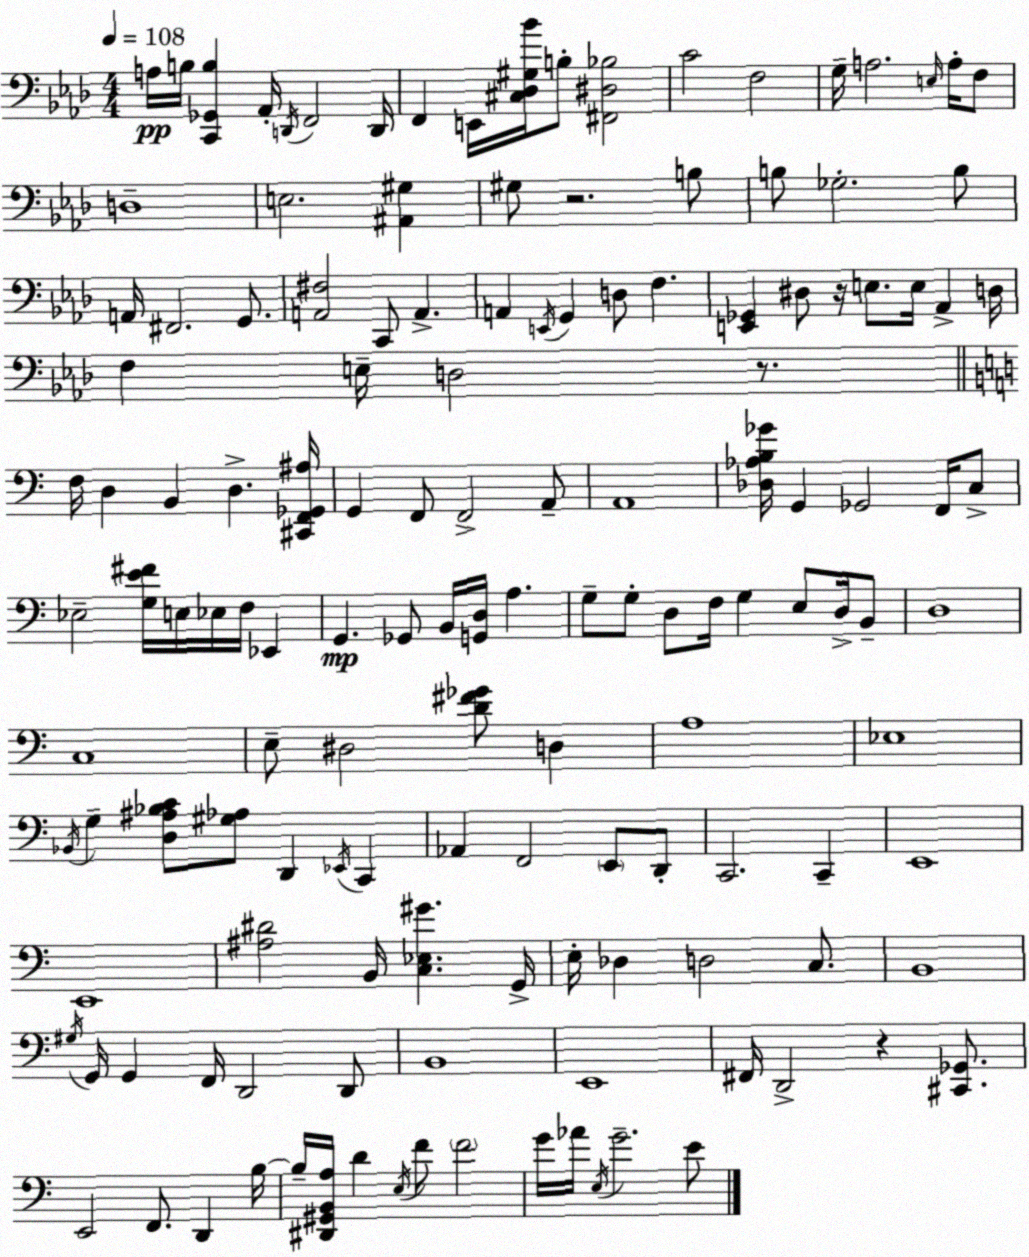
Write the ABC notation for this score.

X:1
T:
M:4/4
L:1/8
Q:1/4=108
K:Ab clef=bass
!pp!=A,/2 =B,/2 [C,,_G,,=B,]2 ._A,,/2 {/=D,,/2} F,,4 =D,,/2 | F,,2 =E,,/2 [^C,D,^G,B]/2 .=B, [^F,,^D,_B,]4 | C4 F,4 | !tenuto!G,/2 =A,6 {=E,/2} .=A,/2 F, |
!tenuto!=D,8 | =E,6 [^A,,^G,]2 | ^G, z6 =B, | =B, ._G,6 =B, |
=A,,/2 ^F,,6 G,,3/2 | [=A,,^F,]4 C,, !accent!=A,,3 | =A,,2 {/=E,,/2} G,,2 =D, F,3 | [=E,,_G,,]2 ^D, z/2 =E,3/2 =E,/2 !accent!A,,2 =D,/2 |
F,2 !tenuto!=E,/2 =D,4 z3/2 ||
K:Am clef=bass
F,/2 D,2 B,,2 !accent!D,3 [^C,,F,,_G,,^A,]/2 | G,,2 F,, !accent!F,,4 !tenuto!A,, | A,,8 | [_D,_A,B,_G]/2 =G,,2 _G,,4 F,,/2 !accent!C, |
!tenuto!_E,4 [G,=E^F]/2 =E,/2 _E,/2 =F,/2 _E,,2 | !mp!G,,3 _G,, B,,/2 [=G,,D,]/2 A,3 | !tenuto!G, .G, D, F,/2 G,2 E, !accent!D,/2 !tenuto!B,, | D,8 |
C,8 | !tenuto!E, ^D,4 [=D^F_G] =D,2 | A,8 | _E,8 |
{/_B,,/2} !tenuto!G,2 [D,^A,_B,C] [^G,_A,] D,,2 {/_E,,/2} C,,2 | _A,,2 F,,4 E,, .D,, | C,,6 !tenuto!C,,2 | E,,8 |
E,,8 | [^A,^D]4 B,,/2 [C,_E,^G]3 !accent!=G,,/2 | .E,/2 _D,2 =D,4 C,3/2 | B,,8 |
{/^G,/2} =G,,/2 =G,,2 F,,/2 D,,4 D,, | B,,8 | E,,8 | ^F,,/2 !accent!D,,4 z2 [^C,,_G,,]3/2 |
E,,4 F,,3/2 D,,2 B,/2- | !tenuto!B,/2 [^D,,^G,,B,,A,]/2 =D2 {/E,/2} F F4 | G/2 _A/2 {/E,/2} !tenuto!G6 E |]